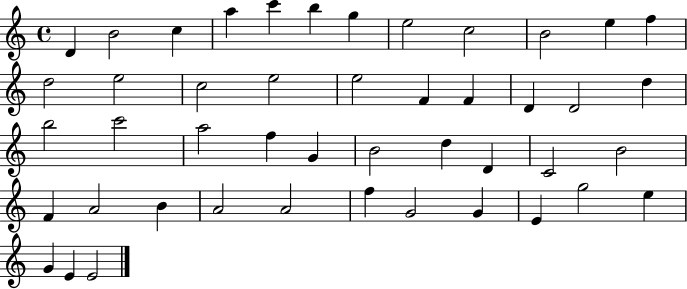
X:1
T:
M:C
L:1/8
K:C
D2 B4 c2 | a2 c'2 b2 g2 | e4 c4 | B4 e2 f2 |
d4 e4 | c4 e4 | e4 F2 F2 | D2 D4 d2 |
b4 c'4 | a4 f2 G2 | B4 d2 D2 | C4 B4 |
F2 A4 B2 | A4 A4 | f2 G4 G2 | E2 g4 e2 |
G2 E2 E4 |]